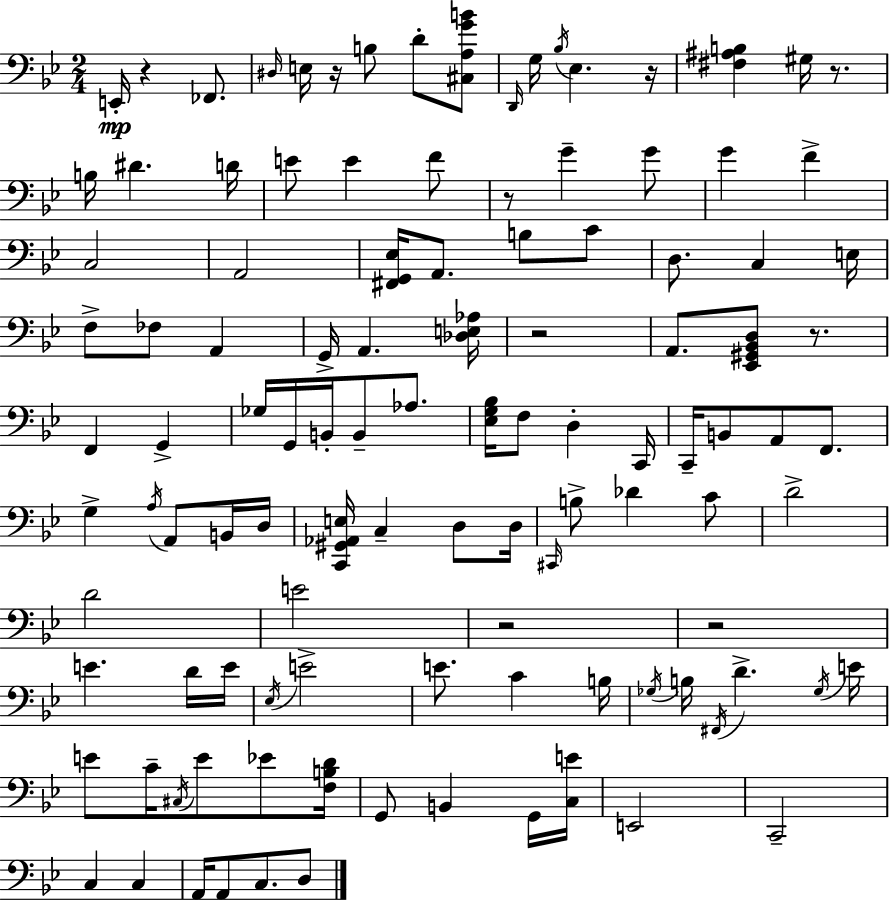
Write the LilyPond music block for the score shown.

{
  \clef bass
  \numericTimeSignature
  \time 2/4
  \key bes \major
  e,16-.\mp r4 fes,8. | \grace { dis16 } e16 r16 b8 d'8-. <cis a g' b'>8 | \grace { d,16 } g16 \acciaccatura { bes16 } ees4. r16 | <fis ais b>4 gis16 r8. | \break b16 dis'4. d'16 | e'8 e'4 f'8 | r8 g'4-- g'8 | g'4 f'4-> | \break c2 | a,2 | <fis, g, ees>16 a,8. b8 c'8 | d8. c4 e16 | \break f8-> fes8 a,4 | g,16-> a,4. <des e aes>16 | r2 | a,8. <ees, gis, bes, d>8 r8. | \break f,4 g,4-> | ges16 g,16 b,16-. b,8-- aes8. | <ees g bes>16 f8 d4-. c,16 | c,16-- b,8 a,8 f,8. | \break g4-> \acciaccatura { a16 } a,8 b,16 d16 | <c, gis, aes, e>16 c4-- d8 d16 | \grace { cis,16 } b8-> des'4 c'8 | d'2-> | \break d'2 | e'2 | r2 | r2 | \break e'4. d'16 e'16 | \acciaccatura { ees16 } e'2-> | e'8. c'4 b16 | \acciaccatura { ges16 } b16 \acciaccatura { fis,16 } d'4.-> \acciaccatura { ges16 } e'16 | \break e'8 c'16-- \acciaccatura { cis16 } e'8 ees'8 <f b d'>16 | g,8 b,4 g,16 <c e'>16 | e,2 | c,2-- | \break c4 c4 | a,16 a,8 c8. d8 | \bar "|."
}